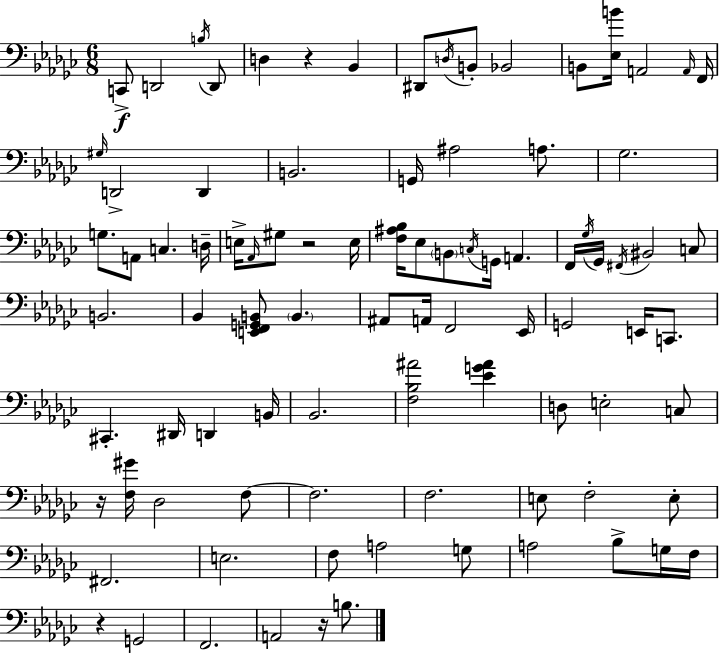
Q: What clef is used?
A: bass